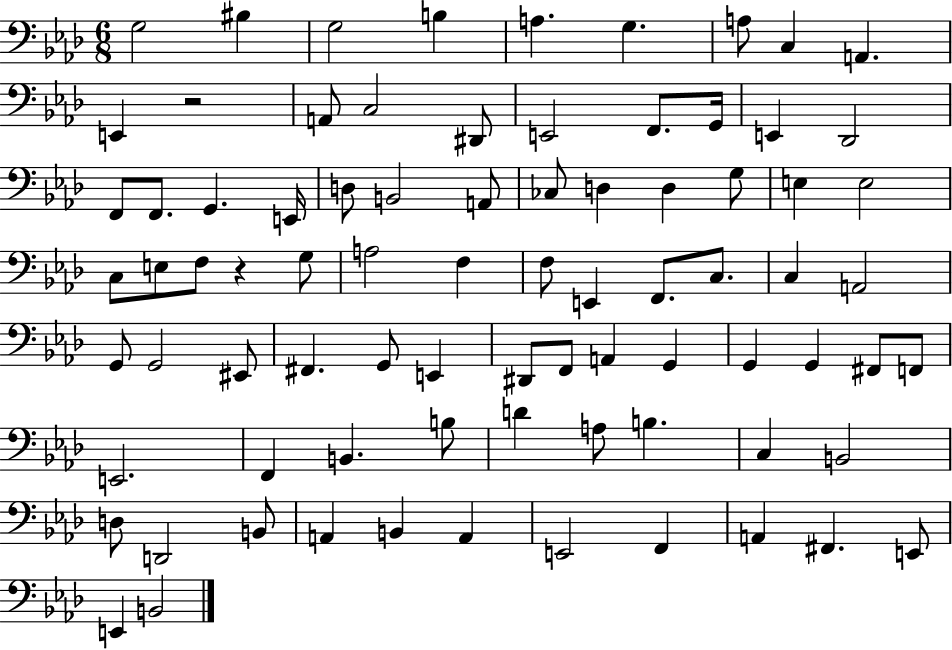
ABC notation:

X:1
T:
M:6/8
L:1/8
K:Ab clef=bass
G,4 ^B,2 | G,4 =B,2 | =A,3 G,3 | =A, C,2 =A,,3 |
=E,,2 z4 | =A,, C,4 ^D,, | =E,,4 F,,3/2 G,,/2 | =E,,2 D,,4 |
F,, F,,3/2 G,,3 =E,,/2 | =D, =B,,4 =A,, | _C, =D,2 =D,2 G, | =E,2 =E,4 |
C, =E, F, z2 G, | =A,4 F,2 | F, =E,,2 F,,3/2 C,3/2 | C,2 =A,,4 |
G,, G,,4 ^E,, | ^F,,3 G,, =E,,2 | ^D,, F,, =A,,2 G,,2 | G,,2 G,,2 ^F,, =F,, |
=E,,6 | F,,2 =B,,3 =B, | =D2 =A, =B,3 | C,2 =B,,4 |
=D, =D,,4 =B,, | =A,,2 =B,,2 =A,,2 | =E,,4 F,,2 | =A,,2 ^F,,3 =E,, |
=E,,2 =B,,4 |]